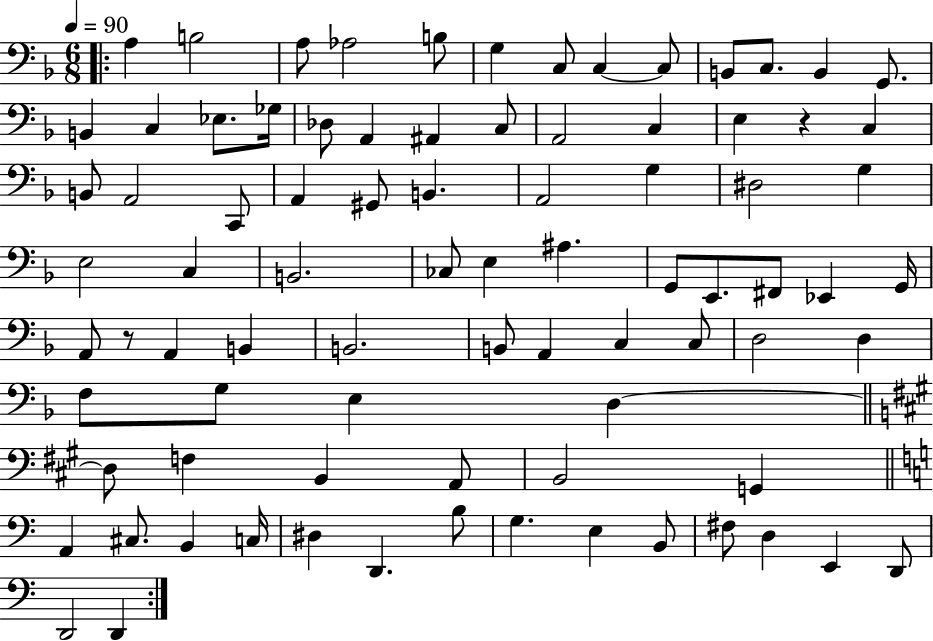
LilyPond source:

{
  \clef bass
  \numericTimeSignature
  \time 6/8
  \key f \major
  \tempo 4 = 90
  \repeat volta 2 { \bar ".|:" a4 b2 | a8 aes2 b8 | g4 c8 c4~ c8 | b,8 c8. b,4 g,8. | \break b,4 c4 ees8. ges16 | des8 a,4 ais,4 c8 | a,2 c4 | e4 r4 c4 | \break b,8 a,2 c,8 | a,4 gis,8 b,4. | a,2 g4 | dis2 g4 | \break e2 c4 | b,2. | ces8 e4 ais4. | g,8 e,8. fis,8 ees,4 g,16 | \break a,8 r8 a,4 b,4 | b,2. | b,8 a,4 c4 c8 | d2 d4 | \break f8 g8 e4 d4~ | \bar "||" \break \key a \major d8 f4 b,4 a,8 | b,2 g,4 | \bar "||" \break \key a \minor a,4 cis8. b,4 c16 | dis4 d,4. b8 | g4. e4 b,8 | fis8 d4 e,4 d,8 | \break d,2 d,4 | }
}